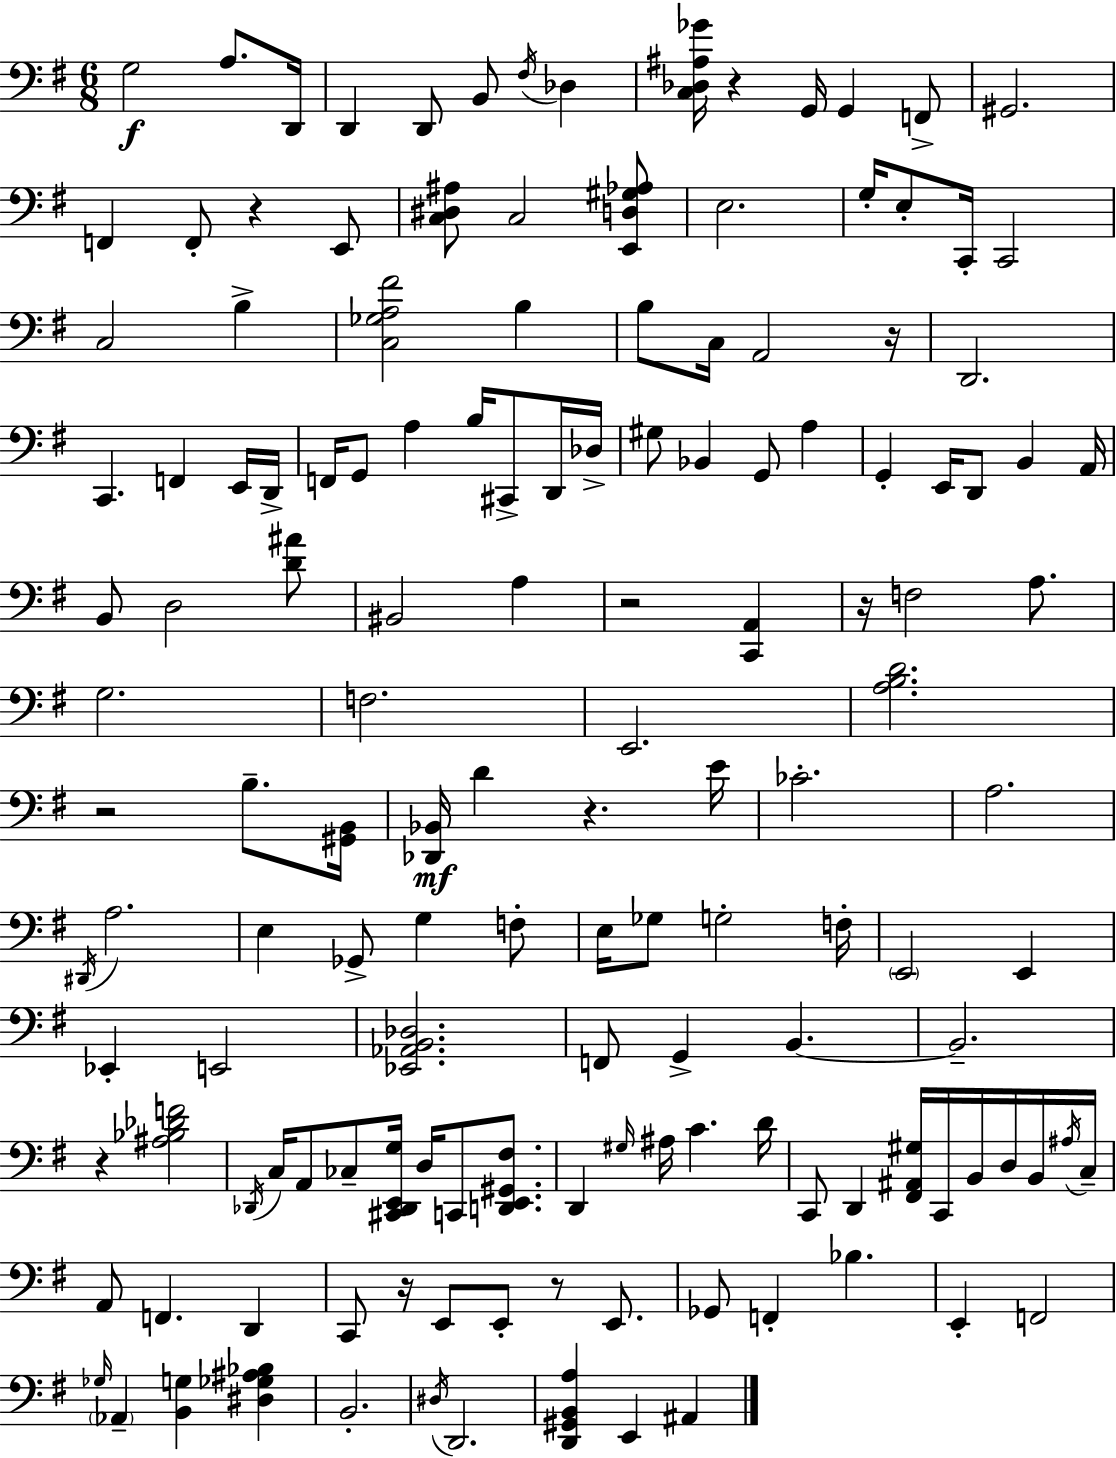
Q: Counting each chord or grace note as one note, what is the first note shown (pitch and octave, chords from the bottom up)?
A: G3